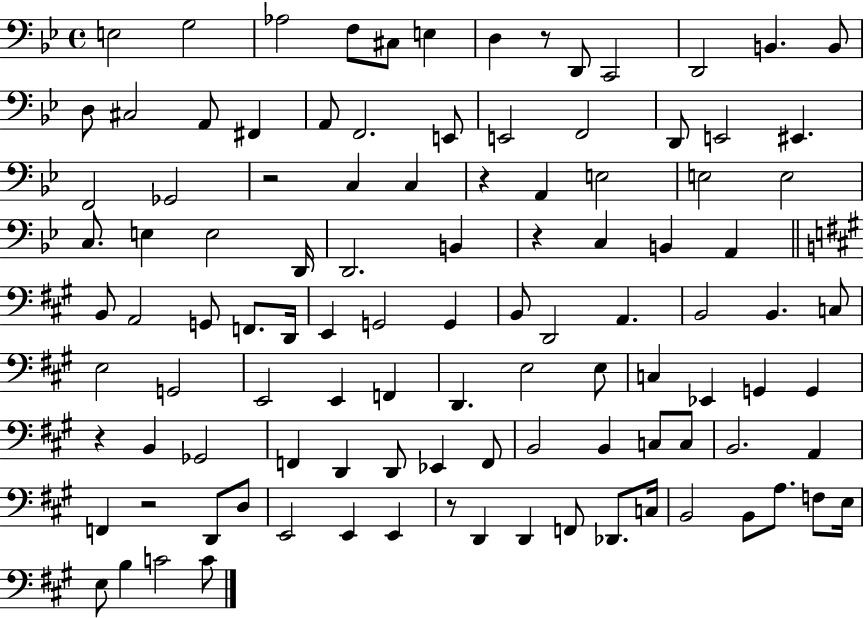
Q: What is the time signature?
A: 4/4